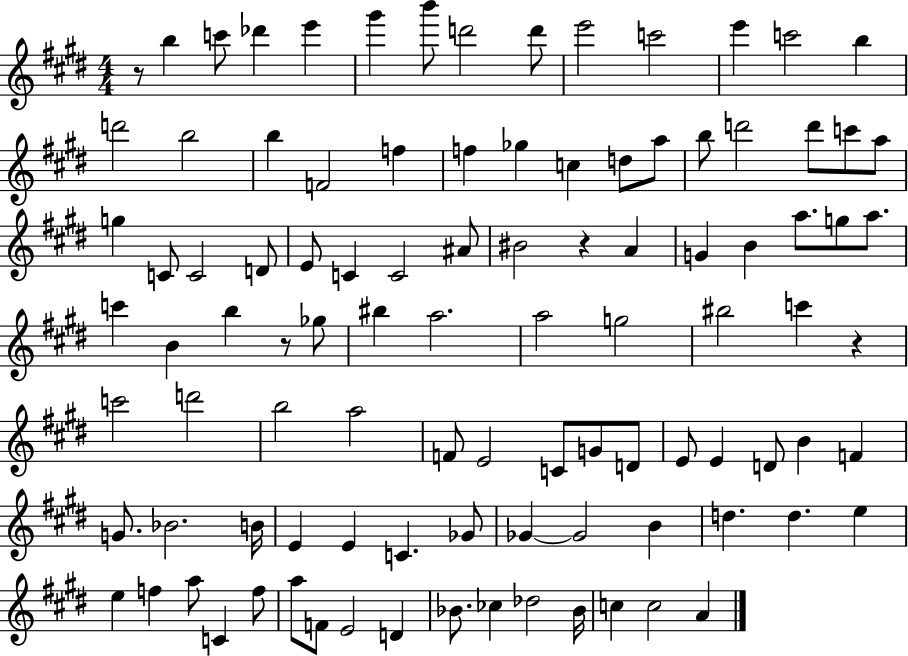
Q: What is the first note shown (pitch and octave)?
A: B5